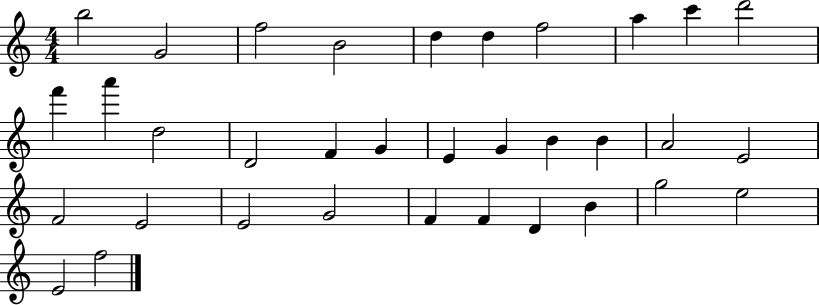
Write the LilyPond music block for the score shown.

{
  \clef treble
  \numericTimeSignature
  \time 4/4
  \key c \major
  b''2 g'2 | f''2 b'2 | d''4 d''4 f''2 | a''4 c'''4 d'''2 | \break f'''4 a'''4 d''2 | d'2 f'4 g'4 | e'4 g'4 b'4 b'4 | a'2 e'2 | \break f'2 e'2 | e'2 g'2 | f'4 f'4 d'4 b'4 | g''2 e''2 | \break e'2 f''2 | \bar "|."
}